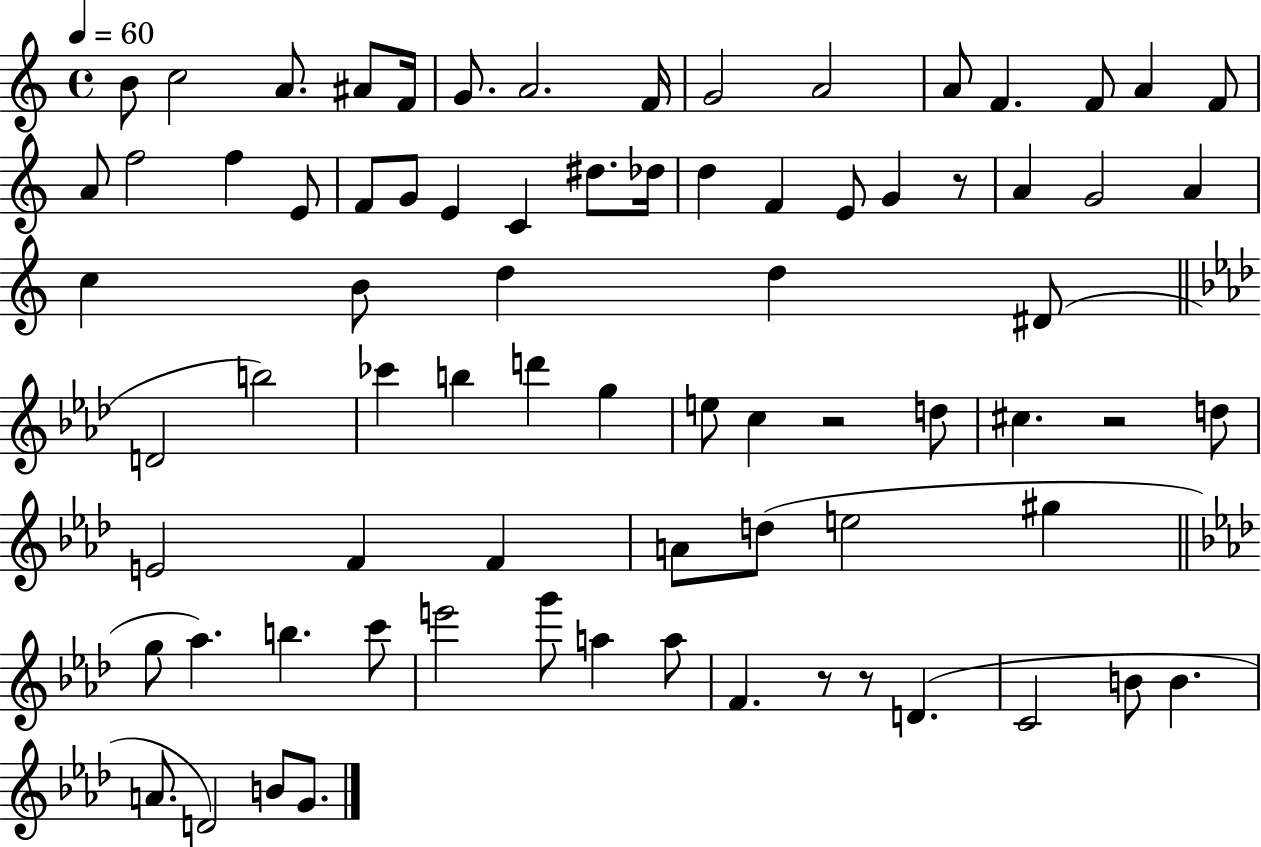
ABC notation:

X:1
T:
M:C
L:1/8
Q:1/4=60
K:C
B c4 A3/2 ^A F/2 | G3/2 A6 F/2 | G4 A4 | A F3 F A2 F |
A f4 f2 E | F G E2 C2 ^d3/2 _d/2 | d2 F2 E G2 z | A2 G4 A2 |
c2 B d2 d2 (^D ||
K:Ab
=D4 =b4) | _c'2 =b2 =d'2 g2 | =e c2 z4 =d | ^c3 z4 =d |
=E4 F2 F2 | =A (=d =e4 ^g2 ||
K:Ab
g a3) =b3 c' | =e'4 g' =a2 =a | F3 z z (=D3 | C4 =B =B3 |
=A3/2 =D4) =B G3/2 |]